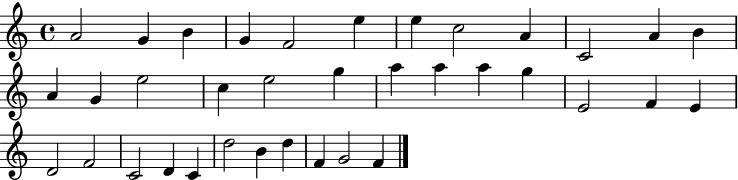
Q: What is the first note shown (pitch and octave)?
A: A4